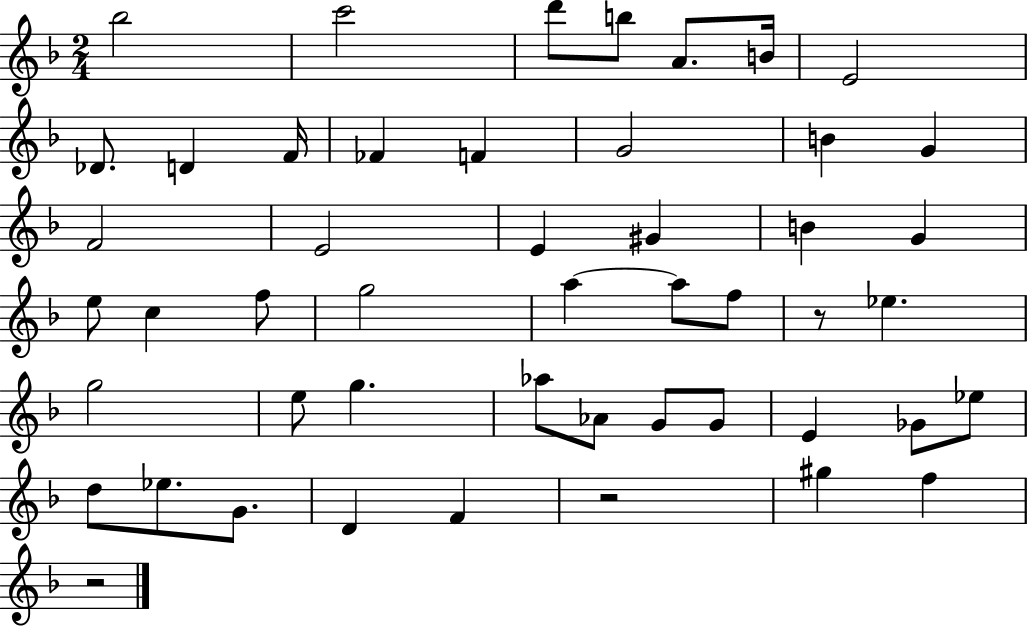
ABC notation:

X:1
T:
M:2/4
L:1/8
K:F
b4 | c'4 | d' =b A3/2 =B/2 | E4 |
_D3/2 =D2 F/2 | _F2 =F2 | G4 | =B2 G2 |
F4 | E4 | E2 ^G2 | =B2 G2 |
e c2 f | g4 | a2- a f | z _e3 |
g4 | e g3 | _a _A G G | E2 _G _e |
d _e3/2 G3/2 | D2 F2 | z4 | ^g2 f2 |
z4 |]